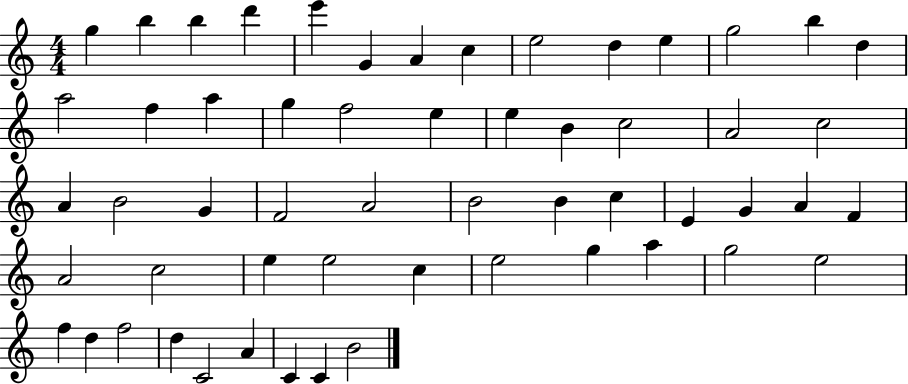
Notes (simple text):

G5/q B5/q B5/q D6/q E6/q G4/q A4/q C5/q E5/h D5/q E5/q G5/h B5/q D5/q A5/h F5/q A5/q G5/q F5/h E5/q E5/q B4/q C5/h A4/h C5/h A4/q B4/h G4/q F4/h A4/h B4/h B4/q C5/q E4/q G4/q A4/q F4/q A4/h C5/h E5/q E5/h C5/q E5/h G5/q A5/q G5/h E5/h F5/q D5/q F5/h D5/q C4/h A4/q C4/q C4/q B4/h